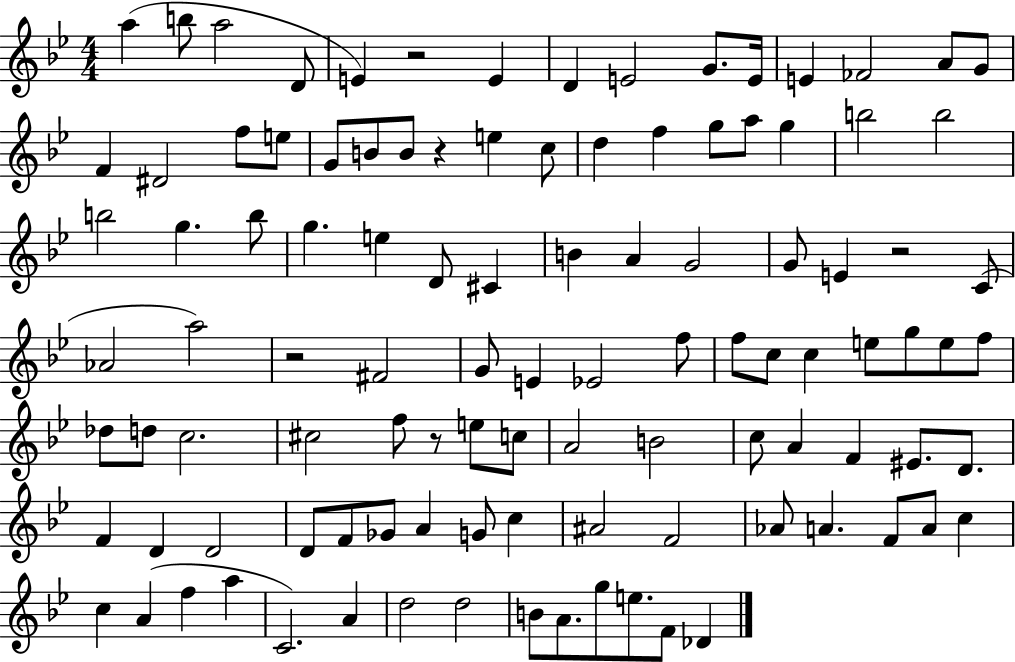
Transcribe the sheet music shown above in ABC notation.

X:1
T:
M:4/4
L:1/8
K:Bb
(a2 =b a4 D | =E2) z4 =E2 | D2 =E4 G3/2 =E/2 | =E2 _F4 A G |
F2 ^D4 f =e | G =B =B z2 =e2 c | d2 f2 g a g2 | =b4 =b4 |
=b4 g3 =b | g3 =e2 D ^C2 | =B2 A2 G4 | G =E2 z4 (C |
_A4 =a4) | z4 ^F4 | G =E2 _E4 f | f c c2 =e g =e f |
_d =d c6 | ^c4 f z =e =c | A4 =B4 | c A2 F2 ^E3/2 D3/2 |
F2 D2 D4 | D F _G A2 =G c2 | ^A4 F4 | _A =A3 F =A c2 |
c2 (A2 f2 a2 | C6) A2 | d4 d4 | =B A3/2 g =e3/2 F _D2 |]